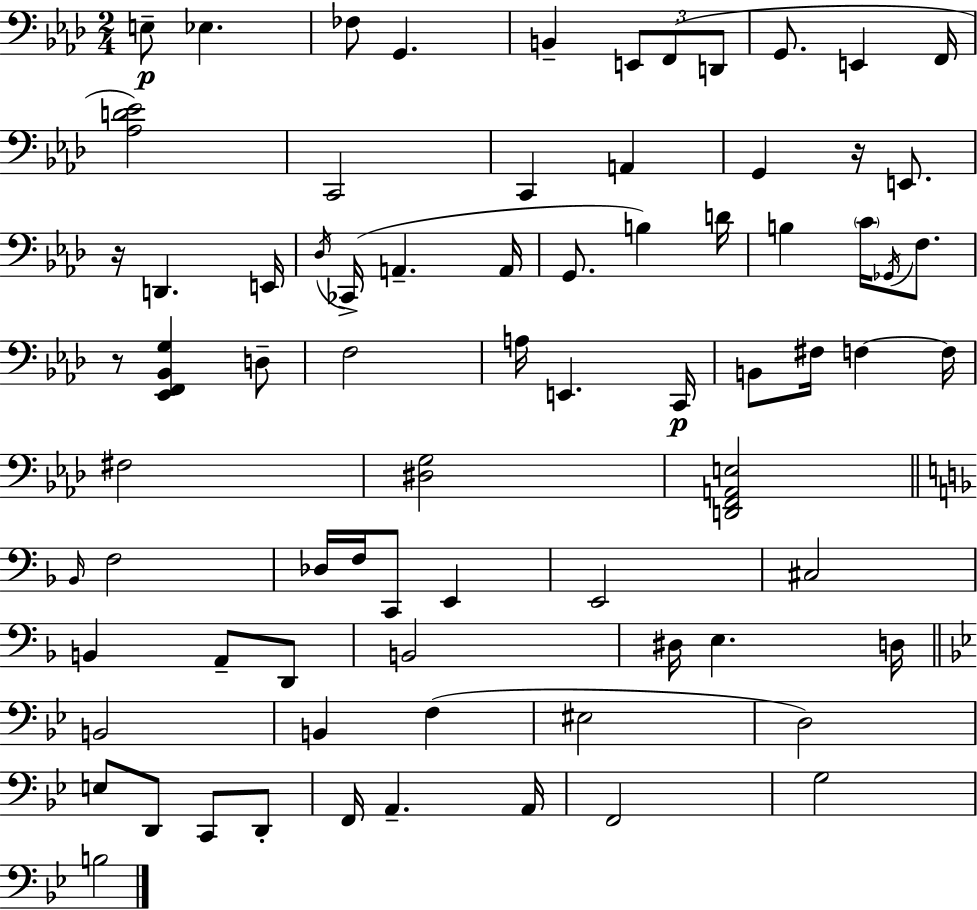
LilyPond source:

{
  \clef bass
  \numericTimeSignature
  \time 2/4
  \key f \minor
  e8--\p ees4. | fes8 g,4. | b,4-- \tuplet 3/2 { e,8 f,8( d,8 } | g,8. e,4 f,16 | \break <aes d' ees'>2) | c,2 | c,4 a,4 | g,4 r16 e,8. | \break r16 d,4. e,16 | \acciaccatura { des16 }( ces,16-> a,4.-- a,16 | g,8. b4) d'16 | b4 \parenthesize c'16 \acciaccatura { ges,16 } f8. | \break r8 <ees, f, bes, g>4 d8-- | f2 | a16 e,4. c,16\p | b,8 fis16 f4~ f16 | \break fis2 | <dis g>2 | <d, f, a, e>2 | \bar "||" \break \key d \minor \grace { bes,16 } f2 | des16 f16 c,8 e,4 | e,2 | cis2 | \break b,4 a,8-- d,8 | b,2 | dis16 e4. d16 | \bar "||" \break \key g \minor b,2 | b,4 f4( | eis2 | d2) | \break e8 d,8 c,8 d,8-. | f,16 a,4.-- a,16 | f,2 | g2 | \break b2 | \bar "|."
}